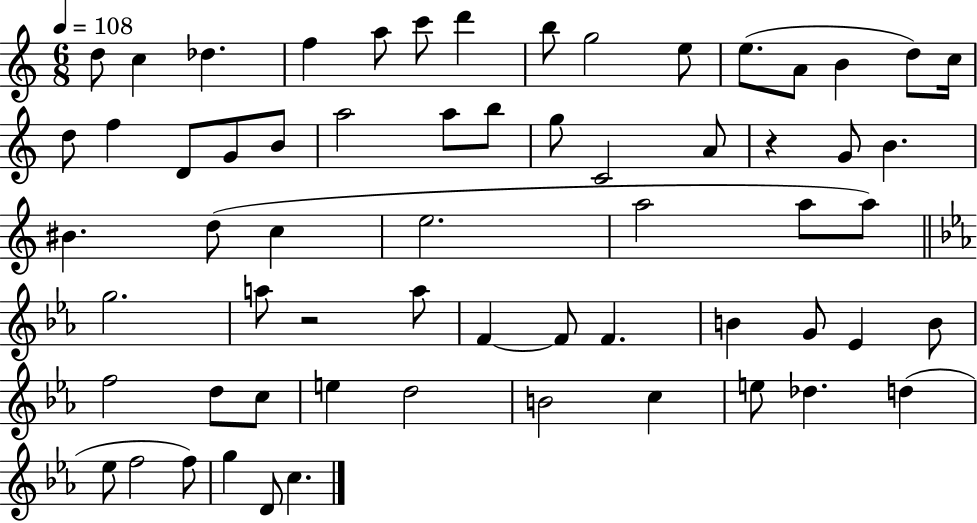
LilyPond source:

{
  \clef treble
  \numericTimeSignature
  \time 6/8
  \key c \major
  \tempo 4 = 108
  d''8 c''4 des''4. | f''4 a''8 c'''8 d'''4 | b''8 g''2 e''8 | e''8.( a'8 b'4 d''8) c''16 | \break d''8 f''4 d'8 g'8 b'8 | a''2 a''8 b''8 | g''8 c'2 a'8 | r4 g'8 b'4. | \break bis'4. d''8( c''4 | e''2. | a''2 a''8 a''8) | \bar "||" \break \key ees \major g''2. | a''8 r2 a''8 | f'4~ f'8 f'4. | b'4 g'8 ees'4 b'8 | \break f''2 d''8 c''8 | e''4 d''2 | b'2 c''4 | e''8 des''4. d''4( | \break ees''8 f''2 f''8) | g''4 d'8 c''4. | \bar "|."
}